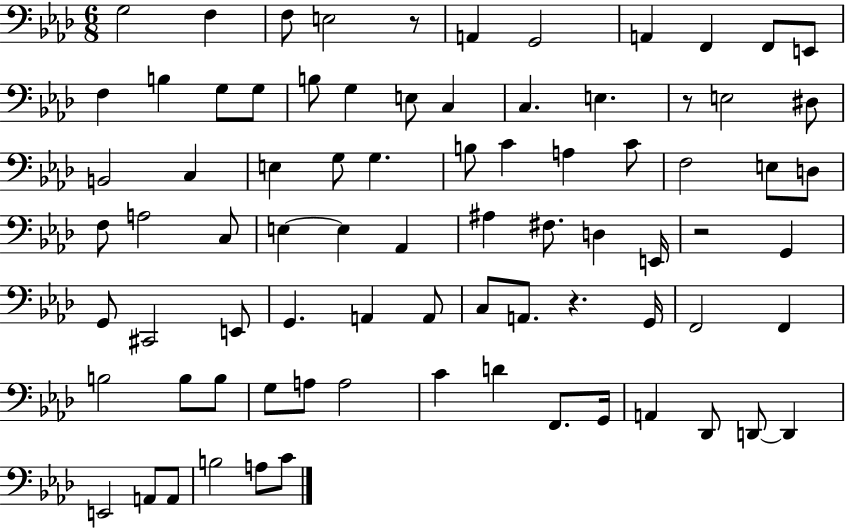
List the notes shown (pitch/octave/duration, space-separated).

G3/h F3/q F3/e E3/h R/e A2/q G2/h A2/q F2/q F2/e E2/e F3/q B3/q G3/e G3/e B3/e G3/q E3/e C3/q C3/q. E3/q. R/e E3/h D#3/e B2/h C3/q E3/q G3/e G3/q. B3/e C4/q A3/q C4/e F3/h E3/e D3/e F3/e A3/h C3/e E3/q E3/q Ab2/q A#3/q F#3/e. D3/q E2/s R/h G2/q G2/e C#2/h E2/e G2/q. A2/q A2/e C3/e A2/e. R/q. G2/s F2/h F2/q B3/h B3/e B3/e G3/e A3/e A3/h C4/q D4/q F2/e. G2/s A2/q Db2/e D2/e D2/q E2/h A2/e A2/e B3/h A3/e C4/e